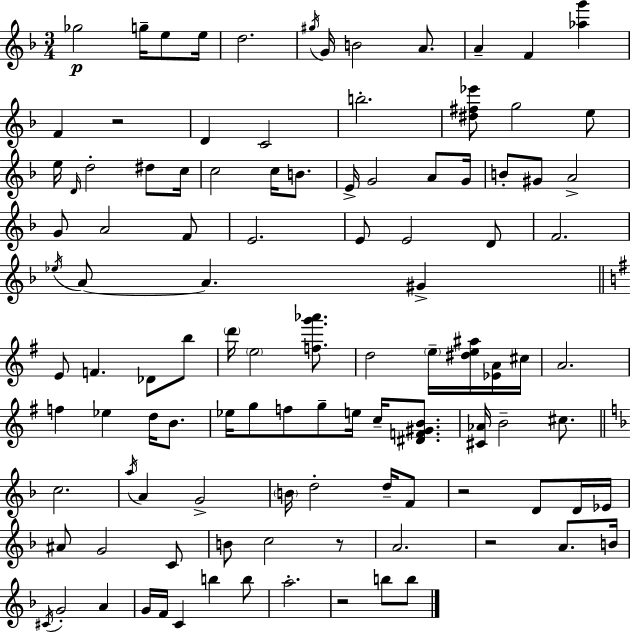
{
  \clef treble
  \numericTimeSignature
  \time 3/4
  \key d \minor
  ges''2\p g''16-- e''8 e''16 | d''2. | \acciaccatura { gis''16 } g'16 b'2 a'8. | a'4-- f'4 <aes'' g'''>4 | \break f'4 r2 | d'4 c'2 | b''2.-. | <dis'' fis'' ees'''>8 g''2 e''8 | \break e''16 \grace { d'16 } d''2-. dis''8 c''16 | c''2 c''16 b'8. | e'16-> g'2 a'8 g'16 | b'8-. gis'8 a'2-> | \break g'8 a'2 f'8 | e'2. | e'8 e'2 d'8 | f'2. | \break \acciaccatura { ees''16 } a'8~ a'4. gis'4-> | \bar "||" \break \key g \major e'8 f'4. des'8 b''8 | \parenthesize d'''16 \parenthesize e''2 <f'' g''' aes'''>8. | d''2 \parenthesize e''16-- <dis'' e'' ais''>16 <ees' a'>16 cis''16 | a'2. | \break f''4 ees''4 d''16 b'8. | ees''16 g''8 f''8 g''8-- e''16 c''16-- <dis' f' gis' b'>8. | <cis' aes'>16 b'2-- cis''8. | \bar "||" \break \key f \major c''2. | \acciaccatura { a''16 } a'4 g'2-> | \parenthesize b'16 d''2-. d''16-- f'8 | r2 d'8 d'16 ees'16 | \break ais'8 g'2 c'8 | b'8 c''2 r8 | a'2. | r2 a'8. b'16 | \break \acciaccatura { cis'16 } g'2-. a'4 | g'16 f'16 c'4 b''4 b''8 | a''2.-. | r2 b''8 b''8 | \break \bar "|."
}